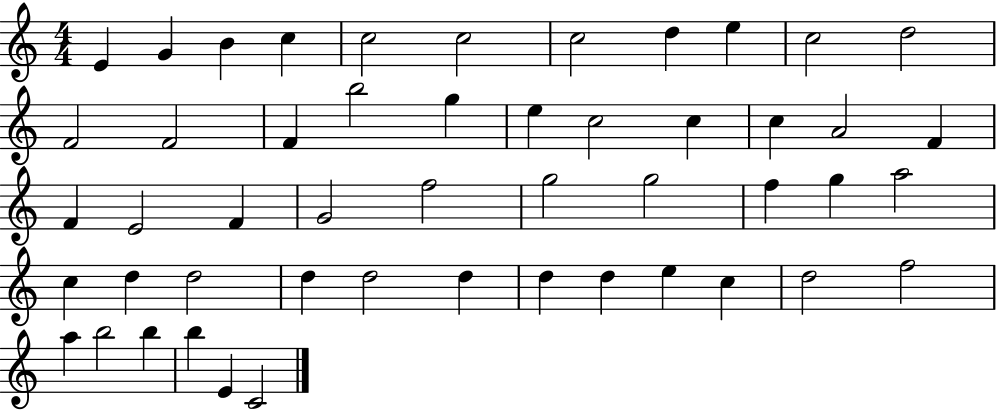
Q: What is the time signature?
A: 4/4